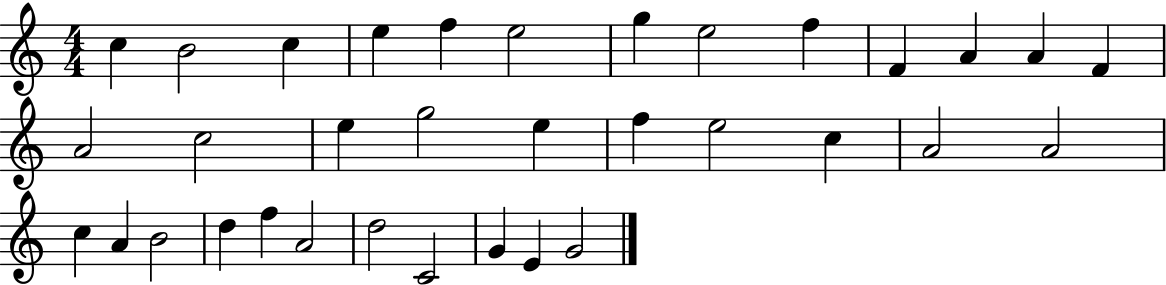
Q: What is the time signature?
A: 4/4